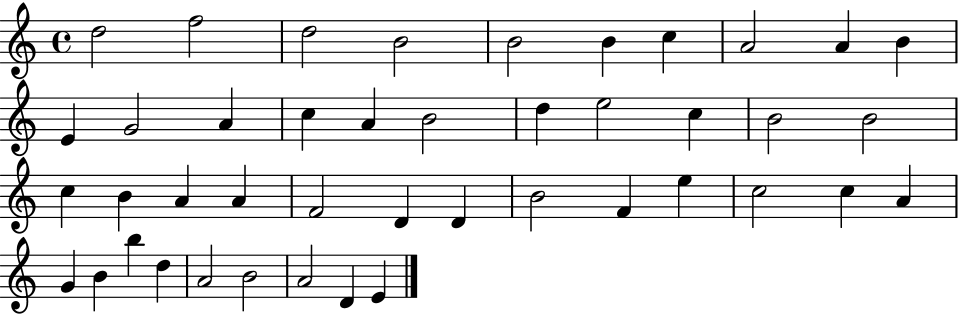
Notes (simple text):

D5/h F5/h D5/h B4/h B4/h B4/q C5/q A4/h A4/q B4/q E4/q G4/h A4/q C5/q A4/q B4/h D5/q E5/h C5/q B4/h B4/h C5/q B4/q A4/q A4/q F4/h D4/q D4/q B4/h F4/q E5/q C5/h C5/q A4/q G4/q B4/q B5/q D5/q A4/h B4/h A4/h D4/q E4/q